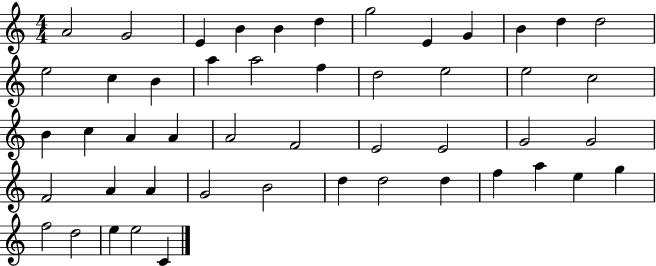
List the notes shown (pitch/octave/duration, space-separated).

A4/h G4/h E4/q B4/q B4/q D5/q G5/h E4/q G4/q B4/q D5/q D5/h E5/h C5/q B4/q A5/q A5/h F5/q D5/h E5/h E5/h C5/h B4/q C5/q A4/q A4/q A4/h F4/h E4/h E4/h G4/h G4/h F4/h A4/q A4/q G4/h B4/h D5/q D5/h D5/q F5/q A5/q E5/q G5/q F5/h D5/h E5/q E5/h C4/q